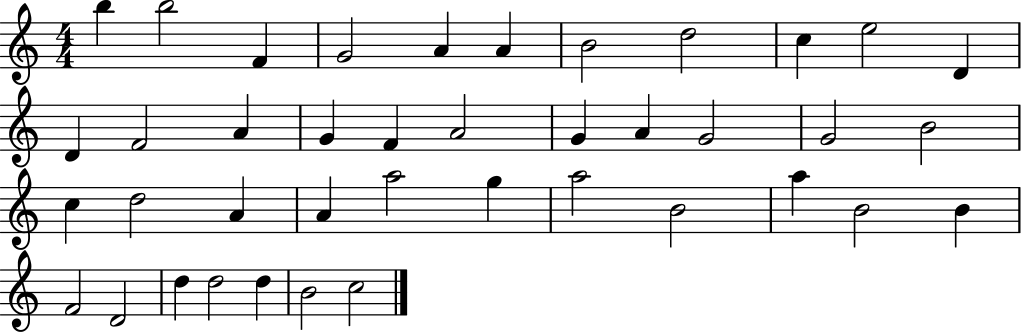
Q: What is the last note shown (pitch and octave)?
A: C5